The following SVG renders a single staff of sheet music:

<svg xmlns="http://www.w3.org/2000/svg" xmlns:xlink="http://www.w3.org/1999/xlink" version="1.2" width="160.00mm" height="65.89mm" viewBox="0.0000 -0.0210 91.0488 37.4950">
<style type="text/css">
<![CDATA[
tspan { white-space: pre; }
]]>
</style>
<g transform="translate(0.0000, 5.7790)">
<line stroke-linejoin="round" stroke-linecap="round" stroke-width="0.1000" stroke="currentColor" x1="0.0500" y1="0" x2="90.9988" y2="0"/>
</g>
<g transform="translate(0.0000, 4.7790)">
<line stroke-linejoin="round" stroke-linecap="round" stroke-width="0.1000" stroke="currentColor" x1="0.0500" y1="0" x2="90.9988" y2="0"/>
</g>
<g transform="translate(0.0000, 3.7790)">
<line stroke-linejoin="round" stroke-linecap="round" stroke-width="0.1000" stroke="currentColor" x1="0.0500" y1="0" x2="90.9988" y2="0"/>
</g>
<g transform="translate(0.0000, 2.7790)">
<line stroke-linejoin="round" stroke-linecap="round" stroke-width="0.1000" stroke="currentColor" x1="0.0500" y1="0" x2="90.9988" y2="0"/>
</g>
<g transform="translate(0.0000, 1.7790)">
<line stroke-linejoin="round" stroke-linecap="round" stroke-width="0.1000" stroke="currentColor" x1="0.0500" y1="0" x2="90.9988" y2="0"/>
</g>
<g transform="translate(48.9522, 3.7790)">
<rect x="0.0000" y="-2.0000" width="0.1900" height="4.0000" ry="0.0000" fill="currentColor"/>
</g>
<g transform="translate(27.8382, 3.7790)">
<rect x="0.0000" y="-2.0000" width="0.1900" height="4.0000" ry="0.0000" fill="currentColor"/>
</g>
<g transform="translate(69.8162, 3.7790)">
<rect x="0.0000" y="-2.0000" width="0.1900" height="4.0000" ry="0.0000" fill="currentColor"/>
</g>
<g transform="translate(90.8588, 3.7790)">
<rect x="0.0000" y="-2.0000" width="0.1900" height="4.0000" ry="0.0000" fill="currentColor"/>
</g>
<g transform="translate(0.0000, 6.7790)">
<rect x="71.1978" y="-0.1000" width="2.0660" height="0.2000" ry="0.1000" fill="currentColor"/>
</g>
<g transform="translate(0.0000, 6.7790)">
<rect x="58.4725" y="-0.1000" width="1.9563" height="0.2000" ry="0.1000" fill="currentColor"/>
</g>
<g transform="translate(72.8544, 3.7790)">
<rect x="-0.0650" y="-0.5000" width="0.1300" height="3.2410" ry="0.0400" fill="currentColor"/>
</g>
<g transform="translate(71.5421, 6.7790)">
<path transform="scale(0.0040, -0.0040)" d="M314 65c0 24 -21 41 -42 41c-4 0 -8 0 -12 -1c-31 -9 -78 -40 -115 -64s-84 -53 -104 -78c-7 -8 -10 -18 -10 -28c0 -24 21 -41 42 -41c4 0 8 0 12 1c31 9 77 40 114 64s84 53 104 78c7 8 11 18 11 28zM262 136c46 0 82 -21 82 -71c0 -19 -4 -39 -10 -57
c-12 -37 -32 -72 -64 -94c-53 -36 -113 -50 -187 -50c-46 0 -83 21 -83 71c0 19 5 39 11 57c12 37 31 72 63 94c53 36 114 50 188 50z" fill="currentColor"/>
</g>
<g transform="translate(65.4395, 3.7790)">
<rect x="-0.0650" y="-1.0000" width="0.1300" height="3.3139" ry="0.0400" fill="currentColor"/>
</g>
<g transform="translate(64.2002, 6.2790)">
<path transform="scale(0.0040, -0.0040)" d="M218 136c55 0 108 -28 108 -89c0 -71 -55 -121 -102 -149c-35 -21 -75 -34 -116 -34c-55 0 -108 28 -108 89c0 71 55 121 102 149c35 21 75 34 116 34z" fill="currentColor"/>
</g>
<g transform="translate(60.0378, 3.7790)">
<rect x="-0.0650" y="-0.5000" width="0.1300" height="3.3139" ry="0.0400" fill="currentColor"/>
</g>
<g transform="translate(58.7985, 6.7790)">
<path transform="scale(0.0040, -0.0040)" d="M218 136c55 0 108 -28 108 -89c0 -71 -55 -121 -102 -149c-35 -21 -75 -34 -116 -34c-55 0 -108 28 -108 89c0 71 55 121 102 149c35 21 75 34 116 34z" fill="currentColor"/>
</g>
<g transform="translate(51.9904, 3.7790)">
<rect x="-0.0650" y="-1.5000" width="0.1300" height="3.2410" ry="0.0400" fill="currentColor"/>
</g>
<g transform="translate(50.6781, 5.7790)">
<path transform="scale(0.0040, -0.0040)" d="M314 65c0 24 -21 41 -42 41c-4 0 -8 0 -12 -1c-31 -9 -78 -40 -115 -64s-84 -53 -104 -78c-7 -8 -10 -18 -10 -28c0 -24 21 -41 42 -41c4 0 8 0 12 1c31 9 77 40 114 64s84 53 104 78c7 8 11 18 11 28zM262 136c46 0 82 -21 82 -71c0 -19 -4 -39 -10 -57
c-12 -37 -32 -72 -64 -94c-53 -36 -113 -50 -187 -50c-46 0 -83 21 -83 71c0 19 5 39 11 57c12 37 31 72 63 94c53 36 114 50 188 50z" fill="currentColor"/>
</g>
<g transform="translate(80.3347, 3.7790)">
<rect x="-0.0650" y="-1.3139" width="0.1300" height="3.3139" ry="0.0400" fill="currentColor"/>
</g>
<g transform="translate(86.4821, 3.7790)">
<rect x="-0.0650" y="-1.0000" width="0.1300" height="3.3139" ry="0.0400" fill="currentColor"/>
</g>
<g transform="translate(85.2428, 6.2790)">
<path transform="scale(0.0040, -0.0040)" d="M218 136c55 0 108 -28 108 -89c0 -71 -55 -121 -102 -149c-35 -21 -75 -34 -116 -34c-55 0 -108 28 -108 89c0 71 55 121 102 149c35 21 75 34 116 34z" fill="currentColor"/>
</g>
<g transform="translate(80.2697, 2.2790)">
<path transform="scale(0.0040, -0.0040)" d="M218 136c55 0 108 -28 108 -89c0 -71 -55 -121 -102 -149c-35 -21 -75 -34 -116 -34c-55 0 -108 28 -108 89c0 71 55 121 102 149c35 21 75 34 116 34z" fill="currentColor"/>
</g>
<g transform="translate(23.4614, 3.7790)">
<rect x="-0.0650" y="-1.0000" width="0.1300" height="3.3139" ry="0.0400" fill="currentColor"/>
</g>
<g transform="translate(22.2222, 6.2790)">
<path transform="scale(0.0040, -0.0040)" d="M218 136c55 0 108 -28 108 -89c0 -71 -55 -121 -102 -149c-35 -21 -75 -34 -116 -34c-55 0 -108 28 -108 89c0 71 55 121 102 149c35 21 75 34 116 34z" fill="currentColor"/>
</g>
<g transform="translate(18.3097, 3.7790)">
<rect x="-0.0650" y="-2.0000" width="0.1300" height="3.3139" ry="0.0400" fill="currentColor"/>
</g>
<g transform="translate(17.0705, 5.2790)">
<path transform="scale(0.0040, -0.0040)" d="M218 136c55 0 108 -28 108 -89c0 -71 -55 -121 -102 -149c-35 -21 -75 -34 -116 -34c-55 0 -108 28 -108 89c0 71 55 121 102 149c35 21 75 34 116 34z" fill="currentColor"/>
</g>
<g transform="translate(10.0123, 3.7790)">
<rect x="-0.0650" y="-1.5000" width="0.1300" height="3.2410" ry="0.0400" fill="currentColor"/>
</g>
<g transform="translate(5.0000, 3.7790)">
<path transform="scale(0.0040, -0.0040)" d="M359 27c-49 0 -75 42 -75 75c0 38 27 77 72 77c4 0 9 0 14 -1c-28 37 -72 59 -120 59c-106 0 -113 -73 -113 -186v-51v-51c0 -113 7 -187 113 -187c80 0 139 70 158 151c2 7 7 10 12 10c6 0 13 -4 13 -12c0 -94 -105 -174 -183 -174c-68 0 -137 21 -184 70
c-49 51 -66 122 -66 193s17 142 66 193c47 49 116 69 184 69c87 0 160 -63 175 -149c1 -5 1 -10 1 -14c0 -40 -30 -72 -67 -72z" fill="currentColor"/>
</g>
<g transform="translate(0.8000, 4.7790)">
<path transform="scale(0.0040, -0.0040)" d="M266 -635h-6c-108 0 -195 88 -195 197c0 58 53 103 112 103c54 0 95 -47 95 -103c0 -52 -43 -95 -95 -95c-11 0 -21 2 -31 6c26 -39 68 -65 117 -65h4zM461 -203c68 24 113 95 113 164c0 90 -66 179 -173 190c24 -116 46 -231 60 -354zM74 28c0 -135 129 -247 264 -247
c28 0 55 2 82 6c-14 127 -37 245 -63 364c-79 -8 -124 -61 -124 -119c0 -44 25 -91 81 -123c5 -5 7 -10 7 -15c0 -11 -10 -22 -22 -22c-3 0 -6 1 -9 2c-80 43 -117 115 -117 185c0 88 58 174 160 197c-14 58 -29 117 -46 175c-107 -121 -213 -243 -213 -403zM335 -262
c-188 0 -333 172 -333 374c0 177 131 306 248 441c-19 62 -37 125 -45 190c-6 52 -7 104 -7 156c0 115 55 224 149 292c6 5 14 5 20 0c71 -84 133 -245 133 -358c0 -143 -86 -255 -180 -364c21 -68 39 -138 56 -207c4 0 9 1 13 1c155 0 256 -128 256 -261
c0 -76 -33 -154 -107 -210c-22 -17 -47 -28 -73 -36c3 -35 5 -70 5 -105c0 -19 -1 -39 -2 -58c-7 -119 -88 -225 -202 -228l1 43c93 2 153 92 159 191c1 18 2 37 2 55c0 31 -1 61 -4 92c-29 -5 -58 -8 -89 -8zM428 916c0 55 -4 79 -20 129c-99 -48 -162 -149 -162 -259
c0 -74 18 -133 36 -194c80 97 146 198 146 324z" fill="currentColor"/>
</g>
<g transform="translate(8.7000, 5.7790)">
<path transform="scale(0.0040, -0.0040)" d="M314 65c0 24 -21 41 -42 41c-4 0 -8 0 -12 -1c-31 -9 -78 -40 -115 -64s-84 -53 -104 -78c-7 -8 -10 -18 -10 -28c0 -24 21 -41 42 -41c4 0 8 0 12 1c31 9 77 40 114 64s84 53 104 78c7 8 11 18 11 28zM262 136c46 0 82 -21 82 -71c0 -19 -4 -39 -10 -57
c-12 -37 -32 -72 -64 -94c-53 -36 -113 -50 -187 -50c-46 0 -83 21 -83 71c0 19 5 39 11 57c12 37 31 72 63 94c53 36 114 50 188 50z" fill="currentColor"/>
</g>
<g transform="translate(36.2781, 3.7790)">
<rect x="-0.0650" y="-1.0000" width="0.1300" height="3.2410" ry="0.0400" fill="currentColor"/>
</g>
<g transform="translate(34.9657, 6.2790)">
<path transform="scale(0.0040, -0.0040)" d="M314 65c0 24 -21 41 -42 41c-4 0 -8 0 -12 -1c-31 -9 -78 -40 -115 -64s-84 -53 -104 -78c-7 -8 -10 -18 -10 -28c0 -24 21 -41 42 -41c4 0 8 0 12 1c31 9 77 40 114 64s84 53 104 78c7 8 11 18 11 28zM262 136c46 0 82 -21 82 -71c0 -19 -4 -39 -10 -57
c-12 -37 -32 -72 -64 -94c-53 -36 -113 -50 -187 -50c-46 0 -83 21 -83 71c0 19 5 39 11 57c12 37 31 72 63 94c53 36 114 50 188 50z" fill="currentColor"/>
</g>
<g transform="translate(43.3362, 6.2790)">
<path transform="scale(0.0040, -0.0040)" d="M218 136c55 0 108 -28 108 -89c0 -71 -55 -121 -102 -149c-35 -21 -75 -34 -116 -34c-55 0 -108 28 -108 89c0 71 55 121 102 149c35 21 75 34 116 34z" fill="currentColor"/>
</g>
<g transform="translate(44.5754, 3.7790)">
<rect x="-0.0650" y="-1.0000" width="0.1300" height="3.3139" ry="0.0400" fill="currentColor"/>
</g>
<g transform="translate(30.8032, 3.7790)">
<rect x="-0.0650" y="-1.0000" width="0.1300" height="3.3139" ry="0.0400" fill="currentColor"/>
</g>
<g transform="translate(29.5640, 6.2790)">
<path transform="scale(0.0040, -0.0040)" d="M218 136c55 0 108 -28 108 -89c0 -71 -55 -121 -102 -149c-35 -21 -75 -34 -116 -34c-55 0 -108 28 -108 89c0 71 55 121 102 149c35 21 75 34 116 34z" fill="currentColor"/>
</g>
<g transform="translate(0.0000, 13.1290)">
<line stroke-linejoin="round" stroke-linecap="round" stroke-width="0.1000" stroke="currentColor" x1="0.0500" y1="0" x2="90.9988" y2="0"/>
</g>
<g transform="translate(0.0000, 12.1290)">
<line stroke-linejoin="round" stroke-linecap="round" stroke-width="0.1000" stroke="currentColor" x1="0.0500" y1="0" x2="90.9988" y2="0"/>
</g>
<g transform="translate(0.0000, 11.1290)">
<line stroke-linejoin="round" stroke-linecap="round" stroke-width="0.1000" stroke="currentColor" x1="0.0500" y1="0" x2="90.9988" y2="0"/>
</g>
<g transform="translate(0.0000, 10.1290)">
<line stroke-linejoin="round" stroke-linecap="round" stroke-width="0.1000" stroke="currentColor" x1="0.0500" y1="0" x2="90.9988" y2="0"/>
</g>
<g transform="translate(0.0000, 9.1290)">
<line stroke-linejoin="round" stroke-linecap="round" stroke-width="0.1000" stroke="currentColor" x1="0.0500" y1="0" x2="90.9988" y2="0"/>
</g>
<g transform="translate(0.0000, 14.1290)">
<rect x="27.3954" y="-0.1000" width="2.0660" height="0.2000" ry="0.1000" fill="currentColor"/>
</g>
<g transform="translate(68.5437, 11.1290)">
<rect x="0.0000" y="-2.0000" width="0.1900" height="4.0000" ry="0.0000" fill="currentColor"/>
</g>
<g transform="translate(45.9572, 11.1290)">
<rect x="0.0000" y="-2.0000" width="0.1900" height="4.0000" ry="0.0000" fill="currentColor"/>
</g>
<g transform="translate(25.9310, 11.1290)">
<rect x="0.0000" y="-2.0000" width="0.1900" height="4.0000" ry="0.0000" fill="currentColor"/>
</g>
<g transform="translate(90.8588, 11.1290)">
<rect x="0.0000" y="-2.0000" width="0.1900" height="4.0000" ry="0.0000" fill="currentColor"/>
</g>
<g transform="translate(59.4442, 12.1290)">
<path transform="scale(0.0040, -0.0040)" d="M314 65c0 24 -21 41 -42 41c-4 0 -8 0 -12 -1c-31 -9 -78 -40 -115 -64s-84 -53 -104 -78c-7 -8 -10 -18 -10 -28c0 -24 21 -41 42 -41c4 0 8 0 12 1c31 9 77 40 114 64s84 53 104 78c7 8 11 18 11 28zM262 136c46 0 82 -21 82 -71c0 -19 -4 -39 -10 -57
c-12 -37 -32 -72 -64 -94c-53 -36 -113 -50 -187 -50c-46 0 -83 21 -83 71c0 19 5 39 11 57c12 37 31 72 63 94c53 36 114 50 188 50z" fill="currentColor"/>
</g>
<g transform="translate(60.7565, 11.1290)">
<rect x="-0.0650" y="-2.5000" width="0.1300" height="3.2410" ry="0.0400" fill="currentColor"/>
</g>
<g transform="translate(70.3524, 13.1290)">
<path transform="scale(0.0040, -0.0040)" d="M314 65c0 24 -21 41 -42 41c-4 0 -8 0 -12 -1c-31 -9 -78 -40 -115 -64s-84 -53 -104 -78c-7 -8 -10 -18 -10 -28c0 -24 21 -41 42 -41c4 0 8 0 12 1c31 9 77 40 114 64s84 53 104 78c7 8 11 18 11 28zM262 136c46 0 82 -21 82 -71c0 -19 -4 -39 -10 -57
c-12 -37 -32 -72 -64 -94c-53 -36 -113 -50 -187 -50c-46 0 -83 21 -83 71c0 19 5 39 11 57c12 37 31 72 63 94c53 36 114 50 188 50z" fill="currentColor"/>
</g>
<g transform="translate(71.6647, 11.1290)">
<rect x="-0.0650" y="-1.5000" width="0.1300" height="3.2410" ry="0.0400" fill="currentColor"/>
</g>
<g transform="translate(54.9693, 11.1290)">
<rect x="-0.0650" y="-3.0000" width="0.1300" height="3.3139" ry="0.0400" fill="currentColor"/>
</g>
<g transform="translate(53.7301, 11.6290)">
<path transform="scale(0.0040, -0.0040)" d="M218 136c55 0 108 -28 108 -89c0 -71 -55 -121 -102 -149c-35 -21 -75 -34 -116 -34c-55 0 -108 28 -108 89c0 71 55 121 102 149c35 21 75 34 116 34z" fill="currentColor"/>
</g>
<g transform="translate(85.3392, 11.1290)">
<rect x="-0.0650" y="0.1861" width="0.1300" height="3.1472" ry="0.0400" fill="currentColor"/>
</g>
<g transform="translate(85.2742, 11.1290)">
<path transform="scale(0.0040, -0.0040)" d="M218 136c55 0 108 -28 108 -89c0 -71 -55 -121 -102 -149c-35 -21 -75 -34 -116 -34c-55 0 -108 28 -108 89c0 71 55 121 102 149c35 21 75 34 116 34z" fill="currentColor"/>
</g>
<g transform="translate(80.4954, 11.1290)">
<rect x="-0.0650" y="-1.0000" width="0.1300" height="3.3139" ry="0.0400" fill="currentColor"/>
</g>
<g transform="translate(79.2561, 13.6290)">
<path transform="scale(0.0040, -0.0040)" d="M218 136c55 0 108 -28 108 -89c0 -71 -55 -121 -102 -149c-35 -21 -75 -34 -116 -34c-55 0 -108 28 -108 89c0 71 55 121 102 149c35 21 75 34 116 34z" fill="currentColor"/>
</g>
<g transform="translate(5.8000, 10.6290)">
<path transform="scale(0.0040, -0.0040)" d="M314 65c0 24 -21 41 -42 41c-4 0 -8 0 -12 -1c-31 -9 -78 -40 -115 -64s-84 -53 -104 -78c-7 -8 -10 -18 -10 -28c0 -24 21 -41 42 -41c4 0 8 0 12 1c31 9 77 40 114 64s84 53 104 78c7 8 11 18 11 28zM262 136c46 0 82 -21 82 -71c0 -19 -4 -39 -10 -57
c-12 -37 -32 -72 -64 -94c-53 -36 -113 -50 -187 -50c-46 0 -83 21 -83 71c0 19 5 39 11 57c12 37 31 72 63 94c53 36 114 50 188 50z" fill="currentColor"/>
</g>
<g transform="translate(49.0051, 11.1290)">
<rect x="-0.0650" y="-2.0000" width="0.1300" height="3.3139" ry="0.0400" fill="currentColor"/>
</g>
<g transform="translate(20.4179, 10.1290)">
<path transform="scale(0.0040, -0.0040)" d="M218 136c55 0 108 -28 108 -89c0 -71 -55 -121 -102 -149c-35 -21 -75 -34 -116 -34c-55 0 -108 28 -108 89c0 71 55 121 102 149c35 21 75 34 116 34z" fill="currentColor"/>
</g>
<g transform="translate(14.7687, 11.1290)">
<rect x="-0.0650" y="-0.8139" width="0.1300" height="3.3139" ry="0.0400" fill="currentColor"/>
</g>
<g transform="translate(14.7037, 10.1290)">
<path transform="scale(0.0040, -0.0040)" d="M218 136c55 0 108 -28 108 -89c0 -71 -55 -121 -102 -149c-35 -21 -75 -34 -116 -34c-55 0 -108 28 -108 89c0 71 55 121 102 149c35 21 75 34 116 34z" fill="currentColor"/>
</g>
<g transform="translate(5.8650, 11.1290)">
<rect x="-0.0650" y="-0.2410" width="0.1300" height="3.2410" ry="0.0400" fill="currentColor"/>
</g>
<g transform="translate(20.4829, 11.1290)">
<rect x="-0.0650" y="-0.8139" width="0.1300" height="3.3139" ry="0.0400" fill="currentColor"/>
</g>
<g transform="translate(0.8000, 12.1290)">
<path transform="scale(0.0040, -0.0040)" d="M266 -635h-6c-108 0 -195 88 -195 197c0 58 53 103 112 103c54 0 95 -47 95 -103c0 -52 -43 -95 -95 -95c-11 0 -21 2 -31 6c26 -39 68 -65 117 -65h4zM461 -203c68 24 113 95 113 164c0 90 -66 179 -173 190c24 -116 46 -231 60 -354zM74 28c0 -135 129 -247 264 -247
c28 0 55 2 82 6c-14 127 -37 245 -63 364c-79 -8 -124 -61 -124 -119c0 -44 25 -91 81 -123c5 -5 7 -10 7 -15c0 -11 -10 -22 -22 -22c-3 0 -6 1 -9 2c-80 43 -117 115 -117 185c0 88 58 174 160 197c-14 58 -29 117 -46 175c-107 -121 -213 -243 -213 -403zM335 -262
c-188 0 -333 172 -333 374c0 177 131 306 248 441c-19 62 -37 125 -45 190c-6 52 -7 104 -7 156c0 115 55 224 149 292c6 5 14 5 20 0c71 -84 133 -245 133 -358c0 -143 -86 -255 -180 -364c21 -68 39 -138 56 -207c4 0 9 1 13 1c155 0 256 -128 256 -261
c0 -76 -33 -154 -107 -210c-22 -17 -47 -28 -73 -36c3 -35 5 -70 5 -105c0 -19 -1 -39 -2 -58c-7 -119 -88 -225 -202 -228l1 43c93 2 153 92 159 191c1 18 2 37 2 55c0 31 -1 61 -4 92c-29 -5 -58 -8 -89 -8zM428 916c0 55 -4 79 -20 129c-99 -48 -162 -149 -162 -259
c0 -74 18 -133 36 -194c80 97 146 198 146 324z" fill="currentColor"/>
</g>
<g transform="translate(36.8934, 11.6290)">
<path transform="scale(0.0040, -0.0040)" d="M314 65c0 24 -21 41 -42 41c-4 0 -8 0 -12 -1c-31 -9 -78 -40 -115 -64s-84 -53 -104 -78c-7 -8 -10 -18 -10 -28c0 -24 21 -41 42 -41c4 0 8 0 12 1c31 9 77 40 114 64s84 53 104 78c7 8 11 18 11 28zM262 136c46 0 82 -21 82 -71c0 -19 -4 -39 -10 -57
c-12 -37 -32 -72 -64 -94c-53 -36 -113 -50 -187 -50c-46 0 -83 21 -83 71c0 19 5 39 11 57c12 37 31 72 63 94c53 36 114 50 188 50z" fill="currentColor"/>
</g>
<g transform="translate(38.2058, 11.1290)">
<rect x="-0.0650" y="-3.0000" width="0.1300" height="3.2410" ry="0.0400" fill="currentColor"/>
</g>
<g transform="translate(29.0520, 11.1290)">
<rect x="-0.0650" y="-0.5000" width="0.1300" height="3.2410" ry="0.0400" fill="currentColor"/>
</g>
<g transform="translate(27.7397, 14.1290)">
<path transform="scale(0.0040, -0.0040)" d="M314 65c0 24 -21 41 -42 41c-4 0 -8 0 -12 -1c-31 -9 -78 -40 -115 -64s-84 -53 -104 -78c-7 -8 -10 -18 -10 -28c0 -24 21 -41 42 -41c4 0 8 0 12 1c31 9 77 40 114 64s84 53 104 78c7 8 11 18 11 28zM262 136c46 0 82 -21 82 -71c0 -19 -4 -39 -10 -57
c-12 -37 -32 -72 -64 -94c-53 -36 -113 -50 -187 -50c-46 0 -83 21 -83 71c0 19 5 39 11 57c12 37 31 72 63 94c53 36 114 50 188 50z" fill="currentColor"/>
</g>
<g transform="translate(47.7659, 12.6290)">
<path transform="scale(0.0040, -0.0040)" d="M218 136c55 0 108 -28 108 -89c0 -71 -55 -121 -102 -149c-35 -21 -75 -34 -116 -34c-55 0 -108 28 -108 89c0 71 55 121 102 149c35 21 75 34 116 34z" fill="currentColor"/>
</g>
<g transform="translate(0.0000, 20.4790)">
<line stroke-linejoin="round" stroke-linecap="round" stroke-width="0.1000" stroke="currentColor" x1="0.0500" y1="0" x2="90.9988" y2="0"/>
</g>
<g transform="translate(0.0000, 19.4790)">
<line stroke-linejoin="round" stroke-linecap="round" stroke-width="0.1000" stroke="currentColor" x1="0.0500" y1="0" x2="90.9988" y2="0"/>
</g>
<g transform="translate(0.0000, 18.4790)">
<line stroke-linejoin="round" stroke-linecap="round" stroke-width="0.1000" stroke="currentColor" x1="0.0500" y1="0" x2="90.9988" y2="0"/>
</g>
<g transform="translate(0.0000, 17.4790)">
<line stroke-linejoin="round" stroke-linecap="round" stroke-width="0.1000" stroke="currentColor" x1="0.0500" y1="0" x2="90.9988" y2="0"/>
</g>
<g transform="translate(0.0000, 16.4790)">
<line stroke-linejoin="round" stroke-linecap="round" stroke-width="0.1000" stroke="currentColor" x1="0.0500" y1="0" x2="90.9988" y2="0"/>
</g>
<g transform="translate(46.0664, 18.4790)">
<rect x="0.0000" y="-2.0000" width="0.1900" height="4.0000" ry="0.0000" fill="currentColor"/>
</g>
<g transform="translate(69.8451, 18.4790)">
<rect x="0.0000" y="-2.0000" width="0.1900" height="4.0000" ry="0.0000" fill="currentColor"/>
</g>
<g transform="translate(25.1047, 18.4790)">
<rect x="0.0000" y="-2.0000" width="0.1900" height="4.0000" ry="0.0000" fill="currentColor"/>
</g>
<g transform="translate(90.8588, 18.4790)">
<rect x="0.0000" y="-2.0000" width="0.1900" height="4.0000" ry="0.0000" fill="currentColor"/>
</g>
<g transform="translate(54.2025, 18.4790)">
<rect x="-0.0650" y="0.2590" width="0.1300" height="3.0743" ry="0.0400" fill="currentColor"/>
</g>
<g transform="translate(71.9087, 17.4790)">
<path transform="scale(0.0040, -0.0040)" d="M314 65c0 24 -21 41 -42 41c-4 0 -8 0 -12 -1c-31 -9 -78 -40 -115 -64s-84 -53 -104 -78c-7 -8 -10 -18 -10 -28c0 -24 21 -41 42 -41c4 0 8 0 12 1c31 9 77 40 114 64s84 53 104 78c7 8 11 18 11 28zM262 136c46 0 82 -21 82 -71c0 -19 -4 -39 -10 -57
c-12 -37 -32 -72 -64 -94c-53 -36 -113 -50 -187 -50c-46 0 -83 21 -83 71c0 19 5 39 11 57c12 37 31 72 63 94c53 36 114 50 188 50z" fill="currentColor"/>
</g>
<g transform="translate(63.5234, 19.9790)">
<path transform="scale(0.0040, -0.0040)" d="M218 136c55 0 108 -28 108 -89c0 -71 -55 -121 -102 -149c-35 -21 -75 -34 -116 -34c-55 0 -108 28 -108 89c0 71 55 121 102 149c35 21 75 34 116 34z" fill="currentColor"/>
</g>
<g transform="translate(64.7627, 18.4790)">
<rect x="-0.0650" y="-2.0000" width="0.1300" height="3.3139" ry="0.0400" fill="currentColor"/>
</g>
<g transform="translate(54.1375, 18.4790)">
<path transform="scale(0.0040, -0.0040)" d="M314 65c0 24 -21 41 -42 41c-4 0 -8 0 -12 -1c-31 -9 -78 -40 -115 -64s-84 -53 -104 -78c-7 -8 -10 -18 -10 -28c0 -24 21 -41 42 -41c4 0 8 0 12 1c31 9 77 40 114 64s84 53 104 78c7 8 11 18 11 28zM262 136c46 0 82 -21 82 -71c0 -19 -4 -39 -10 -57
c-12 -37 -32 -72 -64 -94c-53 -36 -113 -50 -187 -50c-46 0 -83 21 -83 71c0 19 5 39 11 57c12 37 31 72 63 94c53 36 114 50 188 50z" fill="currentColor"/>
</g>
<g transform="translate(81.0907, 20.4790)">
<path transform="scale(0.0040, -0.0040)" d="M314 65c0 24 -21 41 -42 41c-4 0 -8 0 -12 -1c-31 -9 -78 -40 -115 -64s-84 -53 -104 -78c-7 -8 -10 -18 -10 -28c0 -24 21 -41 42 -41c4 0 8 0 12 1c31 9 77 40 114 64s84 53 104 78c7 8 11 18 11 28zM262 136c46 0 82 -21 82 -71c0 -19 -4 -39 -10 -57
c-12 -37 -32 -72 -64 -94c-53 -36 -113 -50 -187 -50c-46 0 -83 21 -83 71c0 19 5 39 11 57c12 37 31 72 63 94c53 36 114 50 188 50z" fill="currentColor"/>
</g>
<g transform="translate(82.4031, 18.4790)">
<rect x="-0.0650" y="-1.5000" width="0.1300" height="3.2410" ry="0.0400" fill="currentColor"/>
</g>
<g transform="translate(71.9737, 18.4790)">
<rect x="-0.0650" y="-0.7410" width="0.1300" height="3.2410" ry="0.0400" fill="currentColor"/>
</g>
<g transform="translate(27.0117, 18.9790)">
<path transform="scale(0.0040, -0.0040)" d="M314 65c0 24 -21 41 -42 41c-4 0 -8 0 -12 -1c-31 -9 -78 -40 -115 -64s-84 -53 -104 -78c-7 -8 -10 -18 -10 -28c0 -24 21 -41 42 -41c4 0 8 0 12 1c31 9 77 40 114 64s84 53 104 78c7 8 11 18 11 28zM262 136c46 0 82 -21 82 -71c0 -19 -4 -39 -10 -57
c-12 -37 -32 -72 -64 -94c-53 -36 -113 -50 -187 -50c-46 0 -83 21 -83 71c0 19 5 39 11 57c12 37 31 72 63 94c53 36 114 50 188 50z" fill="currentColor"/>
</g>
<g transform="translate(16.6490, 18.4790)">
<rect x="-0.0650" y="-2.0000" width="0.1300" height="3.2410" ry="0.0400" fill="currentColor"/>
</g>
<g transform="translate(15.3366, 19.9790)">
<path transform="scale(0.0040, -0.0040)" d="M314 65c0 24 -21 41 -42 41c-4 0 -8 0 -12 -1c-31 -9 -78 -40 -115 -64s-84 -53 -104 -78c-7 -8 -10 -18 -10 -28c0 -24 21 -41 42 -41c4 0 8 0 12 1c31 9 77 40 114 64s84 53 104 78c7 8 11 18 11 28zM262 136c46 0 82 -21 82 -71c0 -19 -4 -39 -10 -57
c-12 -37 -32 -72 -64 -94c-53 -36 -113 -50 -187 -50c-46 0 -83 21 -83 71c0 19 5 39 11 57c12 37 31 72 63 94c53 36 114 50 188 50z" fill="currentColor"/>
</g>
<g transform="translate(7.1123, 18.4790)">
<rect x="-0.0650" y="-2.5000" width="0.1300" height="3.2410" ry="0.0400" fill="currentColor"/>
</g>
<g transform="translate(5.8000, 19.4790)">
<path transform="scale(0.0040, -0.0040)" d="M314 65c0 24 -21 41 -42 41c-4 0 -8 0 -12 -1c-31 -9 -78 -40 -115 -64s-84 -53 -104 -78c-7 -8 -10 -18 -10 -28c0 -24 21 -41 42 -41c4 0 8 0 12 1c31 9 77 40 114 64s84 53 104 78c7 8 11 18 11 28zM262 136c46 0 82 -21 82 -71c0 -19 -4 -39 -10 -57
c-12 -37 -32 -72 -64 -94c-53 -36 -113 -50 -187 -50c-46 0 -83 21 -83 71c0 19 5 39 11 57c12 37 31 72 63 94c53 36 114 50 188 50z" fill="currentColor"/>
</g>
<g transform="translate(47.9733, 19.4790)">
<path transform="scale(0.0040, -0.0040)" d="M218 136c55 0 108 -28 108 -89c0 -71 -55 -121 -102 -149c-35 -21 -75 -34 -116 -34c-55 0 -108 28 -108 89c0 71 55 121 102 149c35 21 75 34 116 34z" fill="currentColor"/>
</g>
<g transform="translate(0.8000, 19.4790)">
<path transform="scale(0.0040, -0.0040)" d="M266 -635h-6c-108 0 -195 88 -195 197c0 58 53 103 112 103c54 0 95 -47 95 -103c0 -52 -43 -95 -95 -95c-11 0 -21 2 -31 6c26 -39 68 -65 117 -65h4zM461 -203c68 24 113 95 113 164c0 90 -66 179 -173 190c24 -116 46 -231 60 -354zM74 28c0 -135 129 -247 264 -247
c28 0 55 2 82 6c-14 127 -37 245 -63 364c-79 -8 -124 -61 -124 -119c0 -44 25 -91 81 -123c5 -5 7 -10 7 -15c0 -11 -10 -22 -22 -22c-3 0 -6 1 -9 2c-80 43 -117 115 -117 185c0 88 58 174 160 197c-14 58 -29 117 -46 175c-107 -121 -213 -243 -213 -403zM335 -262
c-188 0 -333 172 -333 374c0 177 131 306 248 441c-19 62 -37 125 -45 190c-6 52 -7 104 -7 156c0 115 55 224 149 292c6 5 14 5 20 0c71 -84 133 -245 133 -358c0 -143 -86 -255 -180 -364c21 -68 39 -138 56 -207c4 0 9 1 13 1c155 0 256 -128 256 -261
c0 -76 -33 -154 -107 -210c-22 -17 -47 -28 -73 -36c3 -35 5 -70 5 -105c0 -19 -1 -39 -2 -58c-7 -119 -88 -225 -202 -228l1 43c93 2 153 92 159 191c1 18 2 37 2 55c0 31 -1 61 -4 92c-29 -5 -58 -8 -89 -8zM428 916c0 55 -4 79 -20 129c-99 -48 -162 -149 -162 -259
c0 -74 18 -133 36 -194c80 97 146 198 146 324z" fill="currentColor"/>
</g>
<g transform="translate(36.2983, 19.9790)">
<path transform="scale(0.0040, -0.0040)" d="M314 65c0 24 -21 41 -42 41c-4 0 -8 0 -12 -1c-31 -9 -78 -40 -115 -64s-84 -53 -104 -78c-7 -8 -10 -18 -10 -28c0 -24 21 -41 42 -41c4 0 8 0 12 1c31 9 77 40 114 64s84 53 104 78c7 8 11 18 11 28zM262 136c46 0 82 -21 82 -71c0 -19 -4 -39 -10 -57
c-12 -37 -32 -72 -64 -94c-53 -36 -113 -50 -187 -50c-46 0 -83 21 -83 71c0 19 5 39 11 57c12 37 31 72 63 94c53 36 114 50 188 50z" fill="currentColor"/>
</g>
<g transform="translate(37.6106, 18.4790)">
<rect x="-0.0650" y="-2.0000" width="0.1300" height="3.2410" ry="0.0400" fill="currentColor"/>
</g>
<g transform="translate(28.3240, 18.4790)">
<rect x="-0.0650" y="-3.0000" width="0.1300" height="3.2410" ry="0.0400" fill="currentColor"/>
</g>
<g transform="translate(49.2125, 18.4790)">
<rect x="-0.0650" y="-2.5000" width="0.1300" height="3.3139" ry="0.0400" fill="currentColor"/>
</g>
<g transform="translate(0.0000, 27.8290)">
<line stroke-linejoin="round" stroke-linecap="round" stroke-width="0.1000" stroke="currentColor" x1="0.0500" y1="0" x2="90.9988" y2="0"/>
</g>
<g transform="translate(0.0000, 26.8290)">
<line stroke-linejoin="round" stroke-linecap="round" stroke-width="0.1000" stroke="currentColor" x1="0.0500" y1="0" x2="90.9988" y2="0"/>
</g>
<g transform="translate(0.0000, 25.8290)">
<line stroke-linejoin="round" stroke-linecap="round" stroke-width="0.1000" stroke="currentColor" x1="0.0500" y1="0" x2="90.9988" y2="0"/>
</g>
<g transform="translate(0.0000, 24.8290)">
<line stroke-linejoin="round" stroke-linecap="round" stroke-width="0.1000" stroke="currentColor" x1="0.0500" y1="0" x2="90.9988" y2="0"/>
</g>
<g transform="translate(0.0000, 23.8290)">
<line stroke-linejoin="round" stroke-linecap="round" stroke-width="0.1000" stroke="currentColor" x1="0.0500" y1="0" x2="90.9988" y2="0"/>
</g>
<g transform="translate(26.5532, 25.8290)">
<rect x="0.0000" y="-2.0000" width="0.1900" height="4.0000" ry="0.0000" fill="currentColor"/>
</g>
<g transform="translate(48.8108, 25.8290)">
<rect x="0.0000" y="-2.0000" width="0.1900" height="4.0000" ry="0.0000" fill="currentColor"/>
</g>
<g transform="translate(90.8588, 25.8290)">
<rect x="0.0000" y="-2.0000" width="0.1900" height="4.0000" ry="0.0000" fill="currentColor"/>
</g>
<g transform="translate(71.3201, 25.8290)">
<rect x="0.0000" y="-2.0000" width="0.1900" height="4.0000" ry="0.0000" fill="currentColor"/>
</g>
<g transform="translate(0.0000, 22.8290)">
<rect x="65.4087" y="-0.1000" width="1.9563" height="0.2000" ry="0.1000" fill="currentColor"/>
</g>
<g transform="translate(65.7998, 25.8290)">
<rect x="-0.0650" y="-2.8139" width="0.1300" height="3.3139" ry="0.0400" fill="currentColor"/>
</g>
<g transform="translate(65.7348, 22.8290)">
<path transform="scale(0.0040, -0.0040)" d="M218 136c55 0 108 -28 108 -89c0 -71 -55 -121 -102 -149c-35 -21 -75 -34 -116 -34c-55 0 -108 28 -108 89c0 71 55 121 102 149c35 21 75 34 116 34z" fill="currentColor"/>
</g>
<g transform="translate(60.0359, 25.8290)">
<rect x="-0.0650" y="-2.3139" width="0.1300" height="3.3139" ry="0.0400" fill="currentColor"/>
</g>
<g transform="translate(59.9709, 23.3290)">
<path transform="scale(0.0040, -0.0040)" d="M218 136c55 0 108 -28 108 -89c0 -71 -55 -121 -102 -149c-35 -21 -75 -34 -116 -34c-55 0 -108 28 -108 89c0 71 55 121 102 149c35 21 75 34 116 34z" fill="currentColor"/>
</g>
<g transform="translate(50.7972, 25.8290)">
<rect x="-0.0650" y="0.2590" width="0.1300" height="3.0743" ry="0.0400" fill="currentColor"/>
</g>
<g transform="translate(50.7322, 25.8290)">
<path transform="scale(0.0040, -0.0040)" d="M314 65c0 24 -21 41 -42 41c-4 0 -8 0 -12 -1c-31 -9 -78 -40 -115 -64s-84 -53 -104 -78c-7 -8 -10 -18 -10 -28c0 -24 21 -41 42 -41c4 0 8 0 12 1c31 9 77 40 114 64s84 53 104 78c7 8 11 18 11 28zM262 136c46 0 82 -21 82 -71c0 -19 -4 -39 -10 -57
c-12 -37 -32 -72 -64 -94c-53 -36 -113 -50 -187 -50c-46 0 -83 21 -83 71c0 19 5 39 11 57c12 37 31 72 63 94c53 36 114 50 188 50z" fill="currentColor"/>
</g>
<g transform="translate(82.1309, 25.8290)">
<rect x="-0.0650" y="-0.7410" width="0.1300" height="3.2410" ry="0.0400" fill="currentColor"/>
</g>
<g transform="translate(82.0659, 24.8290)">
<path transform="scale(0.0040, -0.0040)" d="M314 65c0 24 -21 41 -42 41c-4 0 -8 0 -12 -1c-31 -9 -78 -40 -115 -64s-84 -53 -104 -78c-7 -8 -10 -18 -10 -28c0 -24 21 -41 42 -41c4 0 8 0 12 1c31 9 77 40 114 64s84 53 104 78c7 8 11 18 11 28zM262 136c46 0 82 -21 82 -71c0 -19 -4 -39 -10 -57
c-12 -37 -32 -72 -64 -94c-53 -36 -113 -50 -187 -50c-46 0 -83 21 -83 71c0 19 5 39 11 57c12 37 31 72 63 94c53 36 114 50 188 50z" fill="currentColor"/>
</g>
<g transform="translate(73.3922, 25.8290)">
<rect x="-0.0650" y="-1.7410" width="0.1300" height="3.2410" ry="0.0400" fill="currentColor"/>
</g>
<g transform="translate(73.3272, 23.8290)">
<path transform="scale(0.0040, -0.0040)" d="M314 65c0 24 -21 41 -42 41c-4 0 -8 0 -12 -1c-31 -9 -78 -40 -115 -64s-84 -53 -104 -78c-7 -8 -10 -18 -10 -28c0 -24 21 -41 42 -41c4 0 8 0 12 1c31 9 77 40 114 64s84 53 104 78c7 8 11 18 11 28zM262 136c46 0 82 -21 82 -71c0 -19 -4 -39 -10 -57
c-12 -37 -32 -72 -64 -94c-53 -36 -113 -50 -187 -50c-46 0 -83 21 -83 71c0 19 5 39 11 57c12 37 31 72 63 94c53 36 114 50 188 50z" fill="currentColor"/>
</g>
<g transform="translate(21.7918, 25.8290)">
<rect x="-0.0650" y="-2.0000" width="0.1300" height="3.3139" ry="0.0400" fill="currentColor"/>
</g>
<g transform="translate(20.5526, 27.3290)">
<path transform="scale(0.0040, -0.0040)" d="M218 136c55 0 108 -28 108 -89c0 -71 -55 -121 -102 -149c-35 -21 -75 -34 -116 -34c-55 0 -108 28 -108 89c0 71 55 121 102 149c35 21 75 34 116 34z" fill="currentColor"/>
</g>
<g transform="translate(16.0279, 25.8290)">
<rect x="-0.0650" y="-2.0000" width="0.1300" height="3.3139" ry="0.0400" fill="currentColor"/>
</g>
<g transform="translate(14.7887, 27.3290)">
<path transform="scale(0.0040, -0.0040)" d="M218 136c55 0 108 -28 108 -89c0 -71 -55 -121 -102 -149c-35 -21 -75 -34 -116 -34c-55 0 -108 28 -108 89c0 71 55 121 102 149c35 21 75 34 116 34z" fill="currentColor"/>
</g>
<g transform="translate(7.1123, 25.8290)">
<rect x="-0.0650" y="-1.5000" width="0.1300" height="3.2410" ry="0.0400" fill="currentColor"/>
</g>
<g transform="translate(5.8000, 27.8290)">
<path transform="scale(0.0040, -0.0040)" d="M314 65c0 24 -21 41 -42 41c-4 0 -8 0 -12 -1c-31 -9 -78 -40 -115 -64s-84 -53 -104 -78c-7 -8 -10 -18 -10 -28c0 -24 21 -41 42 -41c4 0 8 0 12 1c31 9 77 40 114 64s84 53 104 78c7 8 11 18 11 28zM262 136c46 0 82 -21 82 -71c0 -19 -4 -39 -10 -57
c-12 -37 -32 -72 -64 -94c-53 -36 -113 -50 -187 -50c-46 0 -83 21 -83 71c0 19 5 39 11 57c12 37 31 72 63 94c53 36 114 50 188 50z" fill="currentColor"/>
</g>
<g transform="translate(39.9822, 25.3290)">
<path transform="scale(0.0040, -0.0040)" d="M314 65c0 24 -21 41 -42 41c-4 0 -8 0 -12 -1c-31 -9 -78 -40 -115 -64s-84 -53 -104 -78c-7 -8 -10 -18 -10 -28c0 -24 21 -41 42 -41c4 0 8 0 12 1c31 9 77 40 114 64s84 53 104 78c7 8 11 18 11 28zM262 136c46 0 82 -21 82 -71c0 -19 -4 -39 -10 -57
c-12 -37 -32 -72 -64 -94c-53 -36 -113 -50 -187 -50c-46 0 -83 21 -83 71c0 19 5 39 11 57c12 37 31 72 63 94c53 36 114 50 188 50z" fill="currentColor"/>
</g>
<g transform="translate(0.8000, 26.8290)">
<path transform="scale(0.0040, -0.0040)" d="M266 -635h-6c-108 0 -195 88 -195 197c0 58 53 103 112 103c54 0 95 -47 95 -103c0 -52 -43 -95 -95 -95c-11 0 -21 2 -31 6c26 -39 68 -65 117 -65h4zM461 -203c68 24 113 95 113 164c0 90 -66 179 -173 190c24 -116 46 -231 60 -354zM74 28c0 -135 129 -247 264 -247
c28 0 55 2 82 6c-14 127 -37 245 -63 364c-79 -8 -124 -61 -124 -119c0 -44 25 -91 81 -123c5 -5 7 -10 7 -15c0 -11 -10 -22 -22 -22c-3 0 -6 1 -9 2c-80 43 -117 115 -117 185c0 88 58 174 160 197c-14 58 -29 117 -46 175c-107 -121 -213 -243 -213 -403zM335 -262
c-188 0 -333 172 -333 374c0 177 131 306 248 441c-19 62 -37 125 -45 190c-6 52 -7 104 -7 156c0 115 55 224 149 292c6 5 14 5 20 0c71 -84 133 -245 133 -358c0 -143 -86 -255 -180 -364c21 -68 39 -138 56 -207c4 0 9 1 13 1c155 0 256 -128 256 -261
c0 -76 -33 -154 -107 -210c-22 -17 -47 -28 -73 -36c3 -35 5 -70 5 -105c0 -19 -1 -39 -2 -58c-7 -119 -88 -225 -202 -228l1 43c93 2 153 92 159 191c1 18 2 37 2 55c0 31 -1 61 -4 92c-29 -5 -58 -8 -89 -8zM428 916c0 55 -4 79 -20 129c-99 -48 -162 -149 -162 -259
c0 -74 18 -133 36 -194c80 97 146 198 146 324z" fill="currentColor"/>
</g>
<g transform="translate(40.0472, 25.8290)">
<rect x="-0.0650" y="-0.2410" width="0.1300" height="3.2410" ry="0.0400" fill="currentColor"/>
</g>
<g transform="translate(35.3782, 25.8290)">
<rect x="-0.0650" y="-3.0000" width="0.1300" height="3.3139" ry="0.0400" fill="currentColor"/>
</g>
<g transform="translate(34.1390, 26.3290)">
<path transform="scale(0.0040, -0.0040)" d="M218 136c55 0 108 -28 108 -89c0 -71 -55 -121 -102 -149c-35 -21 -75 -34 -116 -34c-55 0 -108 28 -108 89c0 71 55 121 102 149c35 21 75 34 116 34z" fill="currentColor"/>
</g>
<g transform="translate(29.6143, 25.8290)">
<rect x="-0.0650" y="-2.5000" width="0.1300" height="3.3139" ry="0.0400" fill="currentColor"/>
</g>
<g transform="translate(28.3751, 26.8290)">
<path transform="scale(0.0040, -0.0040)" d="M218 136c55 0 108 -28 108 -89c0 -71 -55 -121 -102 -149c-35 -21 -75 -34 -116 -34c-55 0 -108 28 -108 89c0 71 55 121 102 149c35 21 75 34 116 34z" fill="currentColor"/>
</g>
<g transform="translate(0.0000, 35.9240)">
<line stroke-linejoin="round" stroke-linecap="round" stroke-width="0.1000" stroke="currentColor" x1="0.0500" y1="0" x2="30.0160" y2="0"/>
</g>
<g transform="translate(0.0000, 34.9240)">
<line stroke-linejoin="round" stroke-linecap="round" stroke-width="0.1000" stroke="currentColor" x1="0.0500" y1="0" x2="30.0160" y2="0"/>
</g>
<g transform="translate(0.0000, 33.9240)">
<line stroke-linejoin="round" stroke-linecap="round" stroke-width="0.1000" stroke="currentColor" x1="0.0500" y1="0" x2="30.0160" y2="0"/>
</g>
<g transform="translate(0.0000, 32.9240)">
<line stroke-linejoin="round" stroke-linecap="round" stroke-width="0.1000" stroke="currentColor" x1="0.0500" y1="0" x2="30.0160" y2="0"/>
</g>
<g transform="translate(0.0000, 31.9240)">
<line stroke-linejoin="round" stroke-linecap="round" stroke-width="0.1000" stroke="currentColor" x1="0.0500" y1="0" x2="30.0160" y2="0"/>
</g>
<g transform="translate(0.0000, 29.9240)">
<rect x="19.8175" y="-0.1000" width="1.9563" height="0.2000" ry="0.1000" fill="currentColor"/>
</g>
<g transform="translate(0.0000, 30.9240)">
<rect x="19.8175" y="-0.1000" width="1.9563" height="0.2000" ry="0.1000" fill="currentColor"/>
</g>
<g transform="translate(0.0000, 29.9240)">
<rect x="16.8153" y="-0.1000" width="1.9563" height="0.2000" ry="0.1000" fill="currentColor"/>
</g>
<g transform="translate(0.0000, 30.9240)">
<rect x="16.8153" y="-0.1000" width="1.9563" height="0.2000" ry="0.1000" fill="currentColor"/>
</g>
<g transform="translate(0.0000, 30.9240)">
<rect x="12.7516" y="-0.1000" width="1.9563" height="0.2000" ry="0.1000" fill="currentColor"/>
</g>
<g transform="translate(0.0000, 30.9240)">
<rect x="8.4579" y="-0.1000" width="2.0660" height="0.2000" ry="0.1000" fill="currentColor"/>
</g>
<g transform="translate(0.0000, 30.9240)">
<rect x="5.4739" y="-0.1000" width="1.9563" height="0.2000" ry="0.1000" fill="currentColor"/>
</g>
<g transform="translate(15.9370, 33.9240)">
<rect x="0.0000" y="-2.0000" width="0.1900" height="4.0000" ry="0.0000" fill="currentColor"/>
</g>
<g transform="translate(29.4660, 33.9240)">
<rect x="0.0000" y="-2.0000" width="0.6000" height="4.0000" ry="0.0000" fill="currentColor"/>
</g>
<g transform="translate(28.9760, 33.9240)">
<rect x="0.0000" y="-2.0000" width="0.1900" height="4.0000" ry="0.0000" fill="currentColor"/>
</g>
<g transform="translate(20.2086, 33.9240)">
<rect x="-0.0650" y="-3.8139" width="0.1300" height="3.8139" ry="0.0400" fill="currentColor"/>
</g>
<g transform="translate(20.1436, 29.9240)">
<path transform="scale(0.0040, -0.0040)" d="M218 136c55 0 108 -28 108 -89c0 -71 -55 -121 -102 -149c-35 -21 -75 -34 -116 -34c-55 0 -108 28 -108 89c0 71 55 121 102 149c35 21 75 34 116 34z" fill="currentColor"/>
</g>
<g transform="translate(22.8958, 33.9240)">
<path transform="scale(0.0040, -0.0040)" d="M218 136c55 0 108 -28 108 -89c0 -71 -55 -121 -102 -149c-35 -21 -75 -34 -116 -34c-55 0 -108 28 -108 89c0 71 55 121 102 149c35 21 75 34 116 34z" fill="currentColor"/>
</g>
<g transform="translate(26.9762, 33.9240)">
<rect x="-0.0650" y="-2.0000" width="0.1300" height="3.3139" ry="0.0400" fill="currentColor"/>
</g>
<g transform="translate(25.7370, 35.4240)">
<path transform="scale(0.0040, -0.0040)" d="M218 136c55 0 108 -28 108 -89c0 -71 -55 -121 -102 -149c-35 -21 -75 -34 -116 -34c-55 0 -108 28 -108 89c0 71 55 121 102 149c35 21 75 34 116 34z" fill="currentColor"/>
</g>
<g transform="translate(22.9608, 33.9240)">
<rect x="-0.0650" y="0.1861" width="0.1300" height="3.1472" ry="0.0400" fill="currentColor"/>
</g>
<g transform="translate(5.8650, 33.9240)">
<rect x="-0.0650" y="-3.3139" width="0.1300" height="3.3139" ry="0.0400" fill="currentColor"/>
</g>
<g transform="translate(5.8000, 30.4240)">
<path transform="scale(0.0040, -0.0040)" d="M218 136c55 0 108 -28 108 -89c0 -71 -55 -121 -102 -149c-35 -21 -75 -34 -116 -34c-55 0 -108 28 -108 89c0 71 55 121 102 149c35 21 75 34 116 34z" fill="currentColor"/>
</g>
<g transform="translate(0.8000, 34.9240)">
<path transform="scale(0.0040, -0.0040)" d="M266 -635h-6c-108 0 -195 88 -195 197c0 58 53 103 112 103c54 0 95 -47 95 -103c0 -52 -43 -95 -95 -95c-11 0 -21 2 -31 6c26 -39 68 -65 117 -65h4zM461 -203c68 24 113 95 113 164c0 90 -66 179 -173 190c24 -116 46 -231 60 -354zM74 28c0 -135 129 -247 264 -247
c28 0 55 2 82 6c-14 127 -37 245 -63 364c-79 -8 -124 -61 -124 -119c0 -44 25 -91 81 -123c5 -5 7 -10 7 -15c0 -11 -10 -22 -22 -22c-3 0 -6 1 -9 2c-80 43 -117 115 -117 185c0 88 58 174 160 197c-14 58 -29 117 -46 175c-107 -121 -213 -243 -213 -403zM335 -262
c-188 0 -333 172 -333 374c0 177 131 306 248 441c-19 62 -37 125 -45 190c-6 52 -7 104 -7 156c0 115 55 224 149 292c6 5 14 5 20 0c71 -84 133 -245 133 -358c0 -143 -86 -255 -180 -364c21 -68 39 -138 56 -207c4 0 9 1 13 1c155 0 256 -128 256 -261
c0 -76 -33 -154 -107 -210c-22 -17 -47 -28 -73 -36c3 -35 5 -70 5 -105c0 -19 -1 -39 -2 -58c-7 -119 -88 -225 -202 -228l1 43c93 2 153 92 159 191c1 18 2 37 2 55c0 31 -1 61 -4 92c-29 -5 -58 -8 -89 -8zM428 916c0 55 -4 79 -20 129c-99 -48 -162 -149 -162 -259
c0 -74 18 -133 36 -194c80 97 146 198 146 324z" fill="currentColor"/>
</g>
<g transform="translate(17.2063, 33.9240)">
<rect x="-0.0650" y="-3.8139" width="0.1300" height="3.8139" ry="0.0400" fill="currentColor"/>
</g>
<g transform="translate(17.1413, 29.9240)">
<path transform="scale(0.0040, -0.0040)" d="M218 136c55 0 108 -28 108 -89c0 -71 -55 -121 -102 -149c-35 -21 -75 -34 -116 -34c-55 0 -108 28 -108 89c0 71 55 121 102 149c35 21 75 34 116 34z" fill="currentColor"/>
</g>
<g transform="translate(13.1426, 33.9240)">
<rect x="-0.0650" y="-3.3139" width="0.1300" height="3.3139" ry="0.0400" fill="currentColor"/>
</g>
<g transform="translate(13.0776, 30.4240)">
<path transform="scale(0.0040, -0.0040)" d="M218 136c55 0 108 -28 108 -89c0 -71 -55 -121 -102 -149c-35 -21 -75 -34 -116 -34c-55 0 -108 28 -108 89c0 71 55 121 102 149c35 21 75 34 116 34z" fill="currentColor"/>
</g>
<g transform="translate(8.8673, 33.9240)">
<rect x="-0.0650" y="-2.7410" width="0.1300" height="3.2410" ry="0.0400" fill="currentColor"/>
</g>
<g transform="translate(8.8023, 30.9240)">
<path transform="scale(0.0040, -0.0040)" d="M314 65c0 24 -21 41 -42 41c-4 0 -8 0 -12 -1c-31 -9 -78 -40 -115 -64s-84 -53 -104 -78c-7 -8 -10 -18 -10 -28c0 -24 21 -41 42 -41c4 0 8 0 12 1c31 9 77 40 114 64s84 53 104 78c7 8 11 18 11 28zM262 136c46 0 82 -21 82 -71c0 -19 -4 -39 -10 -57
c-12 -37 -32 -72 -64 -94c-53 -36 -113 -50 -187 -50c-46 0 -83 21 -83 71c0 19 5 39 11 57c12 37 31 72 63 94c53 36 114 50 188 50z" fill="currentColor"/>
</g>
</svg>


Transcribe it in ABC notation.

X:1
T:
M:C
L:1/8
K:C
E4 F2 D2 | D2 D4 D2 | E4 C2 D2 | C4 e2 D2 |
c4 d2 d2 | C4 A4 | F2 A2 G4 | E4 D2 B2 |
G4 F4 | A4 F4 | G2 B4 F2 | d4 E4 |
E4 F2 F2 | G2 A2 c4 | B4 g2 a2 | f4 d4 |
b2 a4 b2 | c'2 c'2 B2 F2 |]